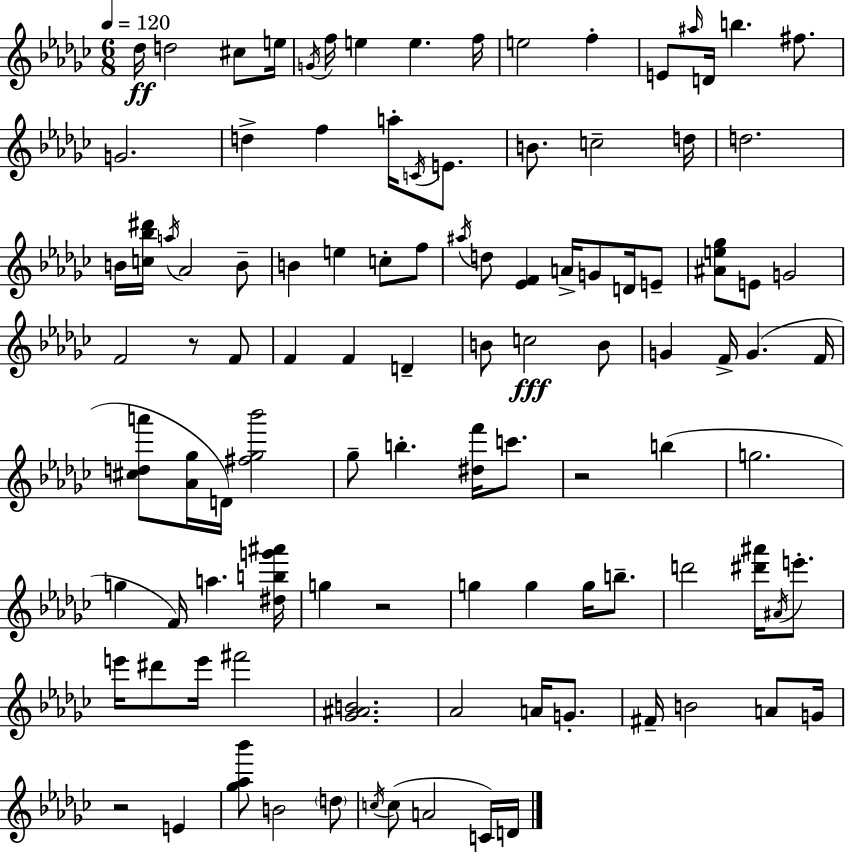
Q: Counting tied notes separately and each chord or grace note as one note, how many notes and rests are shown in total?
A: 105